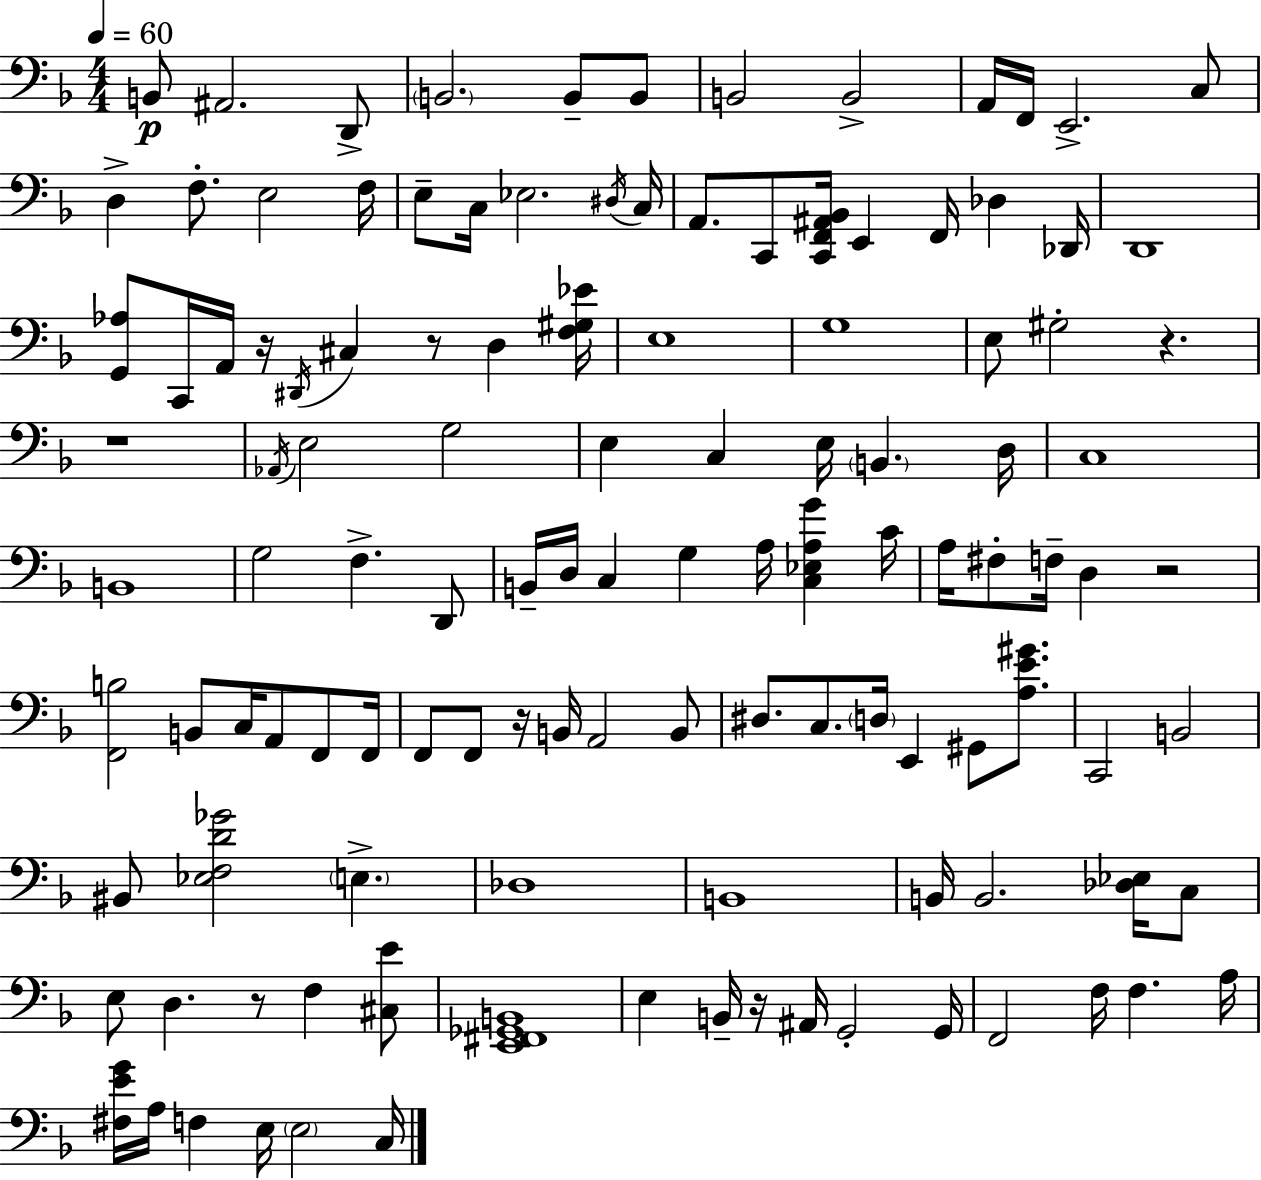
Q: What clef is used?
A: bass